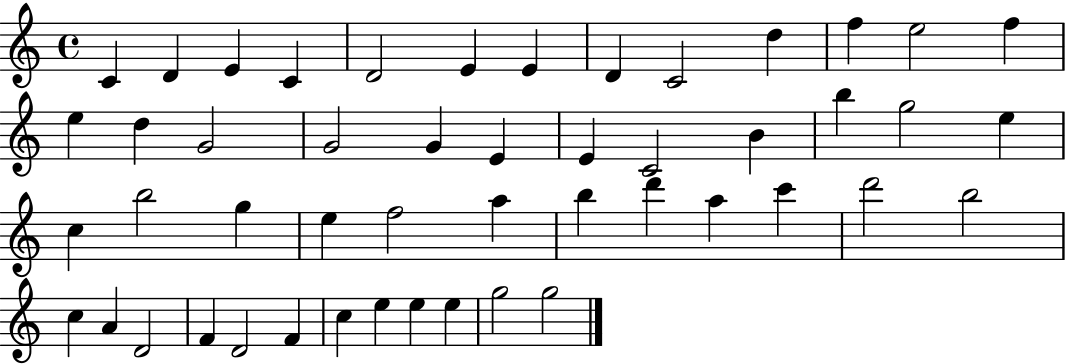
{
  \clef treble
  \time 4/4
  \defaultTimeSignature
  \key c \major
  c'4 d'4 e'4 c'4 | d'2 e'4 e'4 | d'4 c'2 d''4 | f''4 e''2 f''4 | \break e''4 d''4 g'2 | g'2 g'4 e'4 | e'4 c'2 b'4 | b''4 g''2 e''4 | \break c''4 b''2 g''4 | e''4 f''2 a''4 | b''4 d'''4 a''4 c'''4 | d'''2 b''2 | \break c''4 a'4 d'2 | f'4 d'2 f'4 | c''4 e''4 e''4 e''4 | g''2 g''2 | \break \bar "|."
}